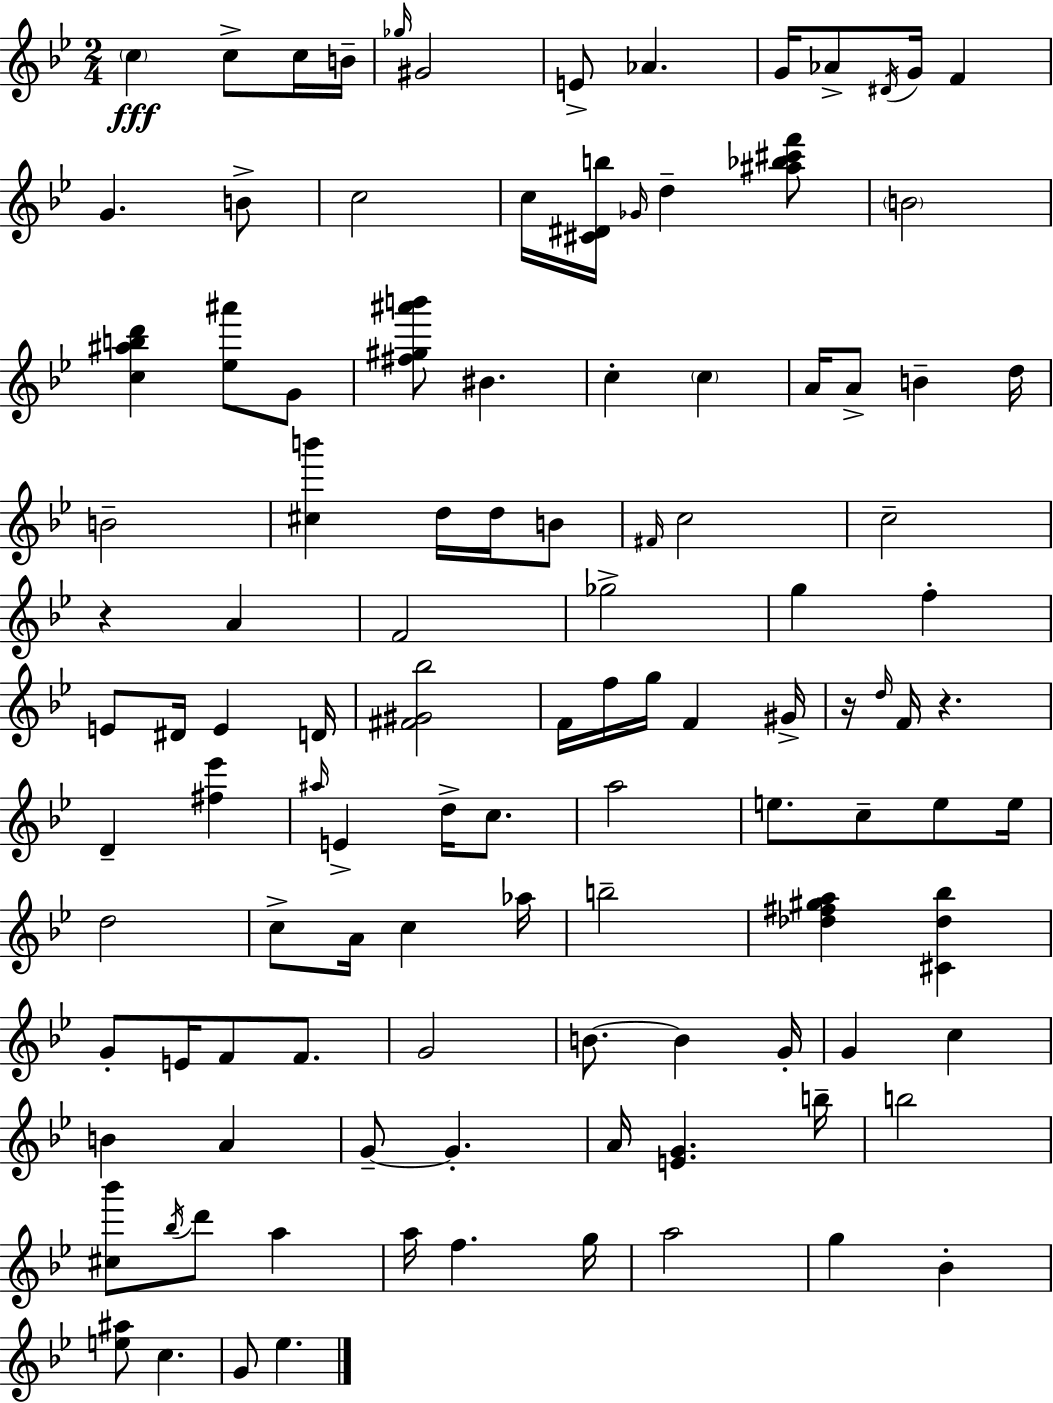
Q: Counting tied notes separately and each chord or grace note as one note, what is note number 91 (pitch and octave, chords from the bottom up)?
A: G4